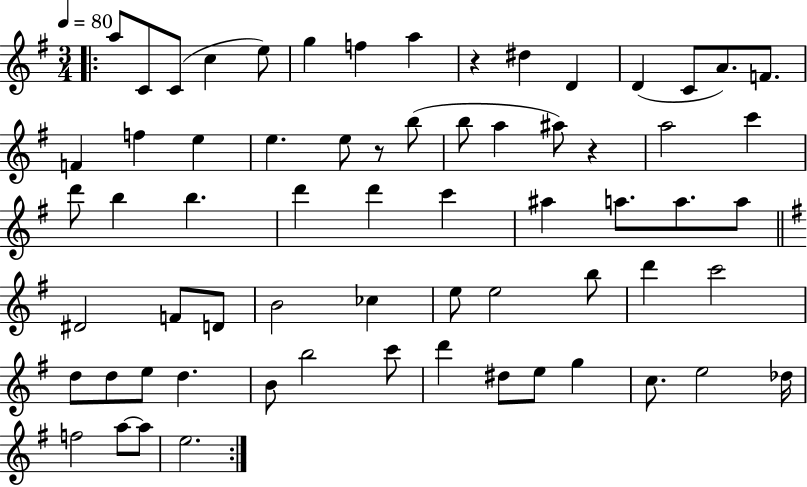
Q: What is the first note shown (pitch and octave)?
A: A5